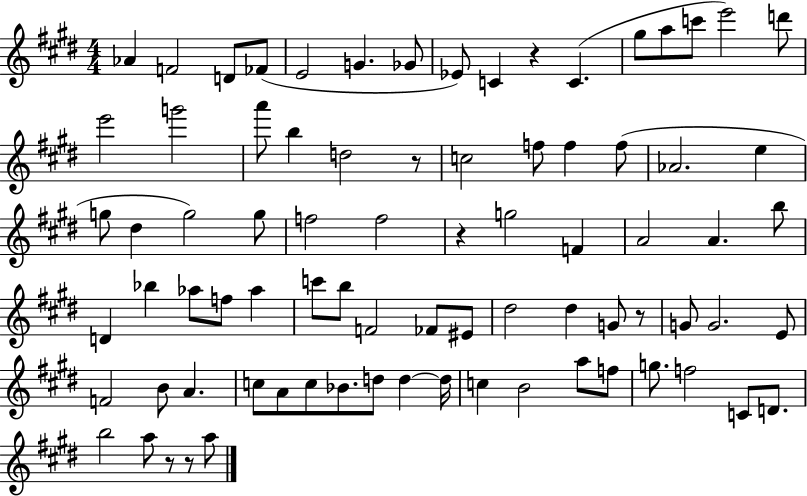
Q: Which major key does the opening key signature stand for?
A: E major